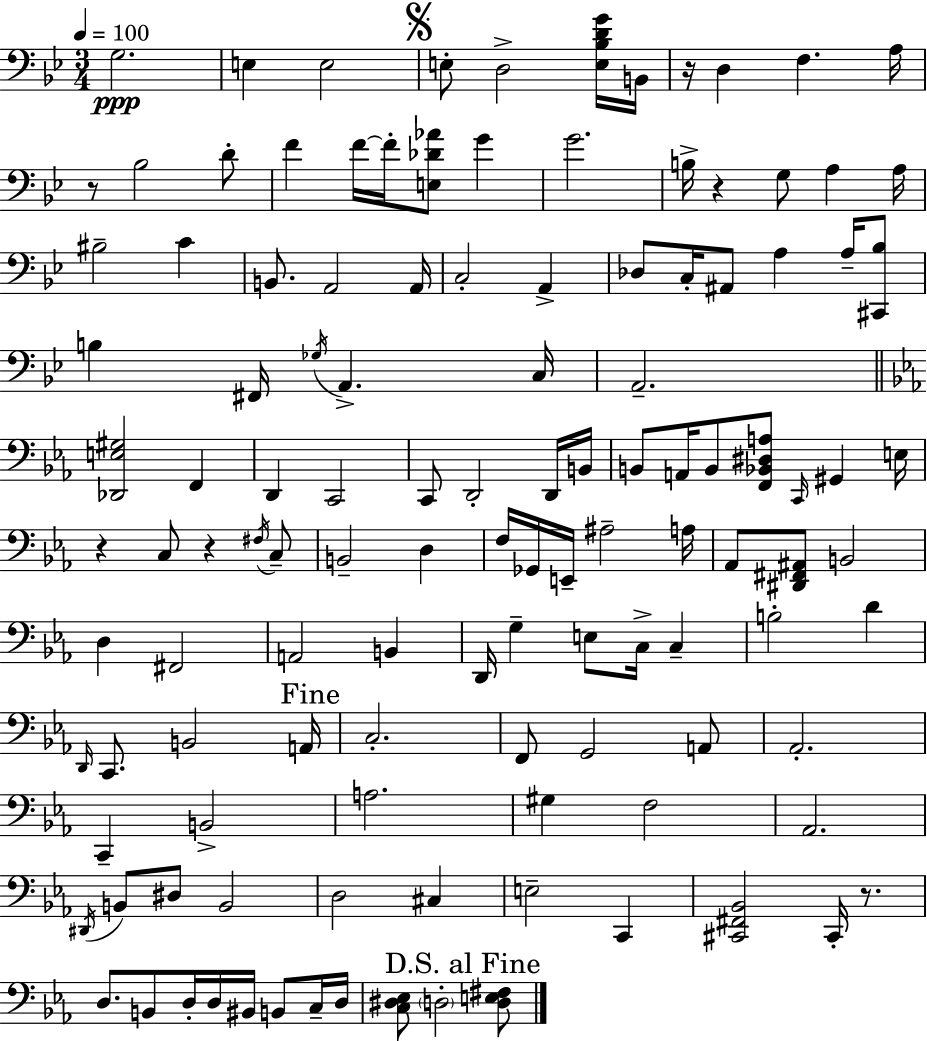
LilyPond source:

{
  \clef bass
  \numericTimeSignature
  \time 3/4
  \key g \minor
  \tempo 4 = 100
  g2.\ppp | e4 e2 | \mark \markup { \musicglyph "scripts.segno" } e8-. d2-> <e bes d' g'>16 b,16 | r16 d4 f4. a16 | \break r8 bes2 d'8-. | f'4 f'16~ f'16-. <e des' aes'>8 g'4 | g'2. | b16-> r4 g8 a4 a16 | \break bis2-- c'4 | b,8. a,2 a,16 | c2-. a,4-> | des8 c16-. ais,8 a4 a16-- <cis, bes>8 | \break b4 fis,16 \acciaccatura { ges16 } a,4.-> c16 | a,2.-- | \bar "||" \break \key c \minor <des, e gis>2 f,4 | d,4 c,2 | c,8 d,2-. d,16 b,16 | b,8 a,16 b,8 <f, bes, dis a>8 \grace { c,16 } gis,4 e16 | \break r4 c8 r4 \acciaccatura { fis16 } c8-- | b,2-- d4 | f16 ges,16 e,16-- ais2-- a16 | aes,8 <dis, fis, ais,>8 b,2 | \break d4 fis,2 | a,2 b,4 | d,16 g4-- e8 c16-> c4-- | b2-. d'4 | \break \grace { d,16 } c,8. b,2 a,16 | \once \override Score.RehearsalMark.break-visibility = #begin-of-line-invisible \once \override Score.RehearsalMark.self-alignment-X = #RIGHT \mark "Fine" c2.-. | f,8 g,2 a,8 | aes,2.-. | \break c,4-- b,2-> | a2. | gis4 f2 | aes,2. | \break \acciaccatura { dis,16 } b,8 dis8 b,2 | d2 cis4 | e2-- c,4 | <cis, fis, bes,>2 cis,16-. r8. | \break d8. b,8 d16-. d16 bis,16 b,8 c16-- d16 | <c dis ees>8 \parenthesize d2-. <d e fis>8 | \once \override Score.RehearsalMark.break-visibility = #begin-of-line-invisible \once \override Score.RehearsalMark.self-alignment-X = #RIGHT \mark "D.S. al Fine" \bar "|."
}